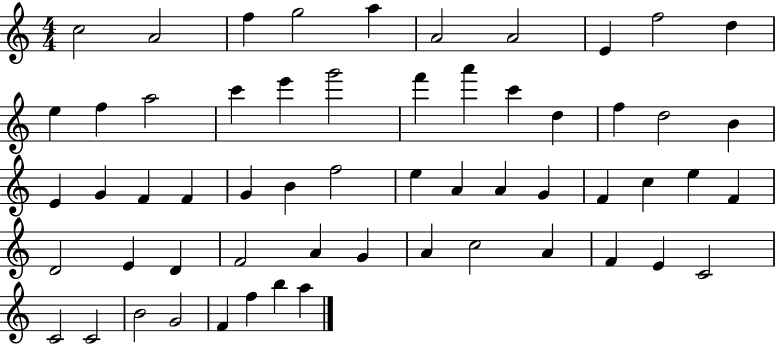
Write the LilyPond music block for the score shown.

{
  \clef treble
  \numericTimeSignature
  \time 4/4
  \key c \major
  c''2 a'2 | f''4 g''2 a''4 | a'2 a'2 | e'4 f''2 d''4 | \break e''4 f''4 a''2 | c'''4 e'''4 g'''2 | f'''4 a'''4 c'''4 d''4 | f''4 d''2 b'4 | \break e'4 g'4 f'4 f'4 | g'4 b'4 f''2 | e''4 a'4 a'4 g'4 | f'4 c''4 e''4 f'4 | \break d'2 e'4 d'4 | f'2 a'4 g'4 | a'4 c''2 a'4 | f'4 e'4 c'2 | \break c'2 c'2 | b'2 g'2 | f'4 f''4 b''4 a''4 | \bar "|."
}